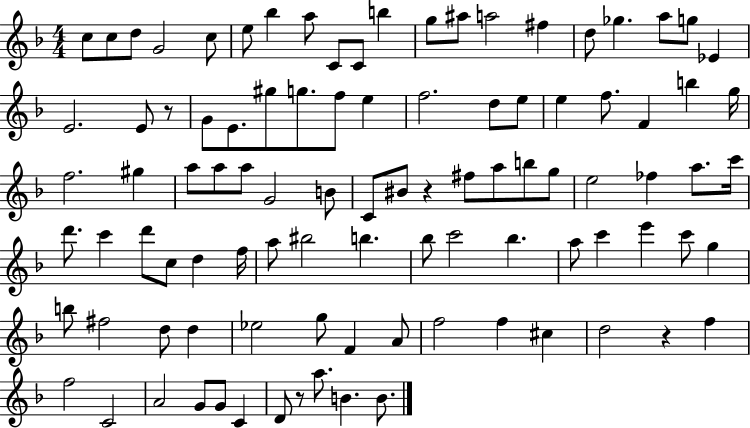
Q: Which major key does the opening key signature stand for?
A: F major